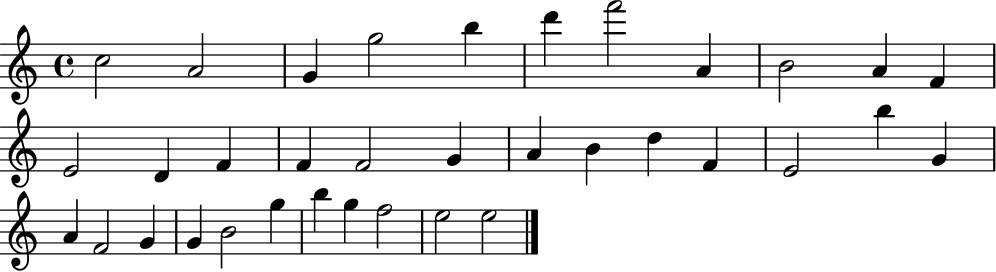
{
  \clef treble
  \time 4/4
  \defaultTimeSignature
  \key c \major
  c''2 a'2 | g'4 g''2 b''4 | d'''4 f'''2 a'4 | b'2 a'4 f'4 | \break e'2 d'4 f'4 | f'4 f'2 g'4 | a'4 b'4 d''4 f'4 | e'2 b''4 g'4 | \break a'4 f'2 g'4 | g'4 b'2 g''4 | b''4 g''4 f''2 | e''2 e''2 | \break \bar "|."
}